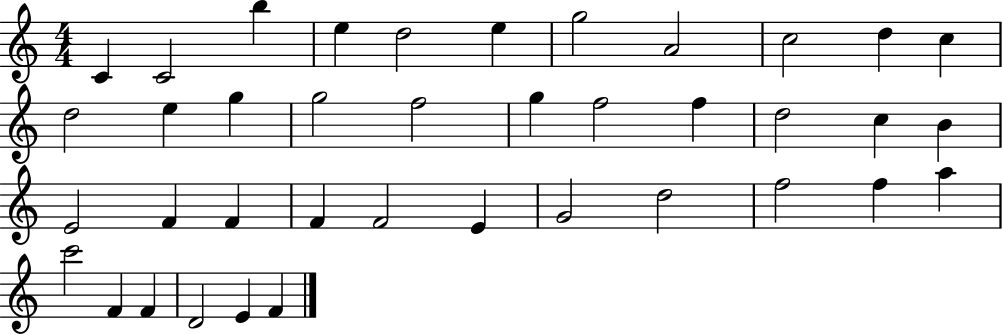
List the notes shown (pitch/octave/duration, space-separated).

C4/q C4/h B5/q E5/q D5/h E5/q G5/h A4/h C5/h D5/q C5/q D5/h E5/q G5/q G5/h F5/h G5/q F5/h F5/q D5/h C5/q B4/q E4/h F4/q F4/q F4/q F4/h E4/q G4/h D5/h F5/h F5/q A5/q C6/h F4/q F4/q D4/h E4/q F4/q